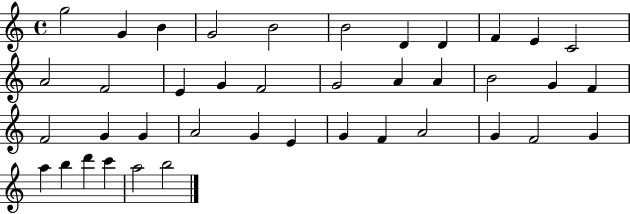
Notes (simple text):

G5/h G4/q B4/q G4/h B4/h B4/h D4/q D4/q F4/q E4/q C4/h A4/h F4/h E4/q G4/q F4/h G4/h A4/q A4/q B4/h G4/q F4/q F4/h G4/q G4/q A4/h G4/q E4/q G4/q F4/q A4/h G4/q F4/h G4/q A5/q B5/q D6/q C6/q A5/h B5/h